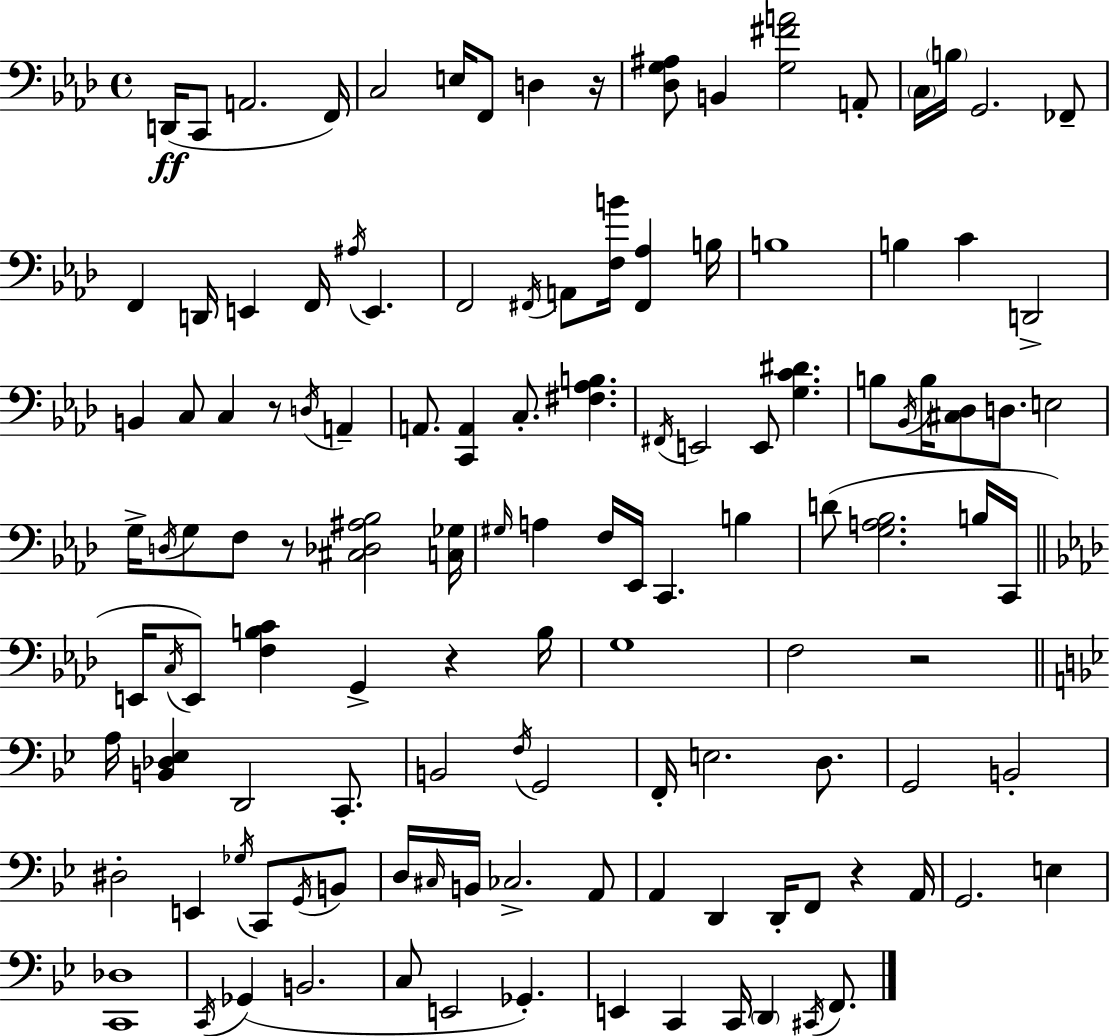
{
  \clef bass
  \time 4/4
  \defaultTimeSignature
  \key f \minor
  d,16(\ff c,8 a,2. f,16) | c2 e16 f,8 d4 r16 | <des g ais>8 b,4 <g fis' a'>2 a,8-. | \parenthesize c16 \parenthesize b16 g,2. fes,8-- | \break f,4 d,16 e,4 f,16 \acciaccatura { ais16 } e,4. | f,2 \acciaccatura { fis,16 } a,8 <f b'>16 <fis, aes>4 b16 | b1 | b4 c'4 d,2-> | \break b,4 c8 c4 r8 \acciaccatura { d16 } a,4-- | a,8. <c, a,>4 c8.-. <fis aes b>4. | \acciaccatura { fis,16 } e,2 e,8 <g c' dis'>4. | b8 \acciaccatura { bes,16 } b16 <cis des>8 d8. e2 | \break g16-> \acciaccatura { d16 } g8 f8 r8 <cis des ais bes>2 <c ges>16 | \grace { gis16 } a4 f16 ees,16 c,4. b4 | d'8( <g a bes>2. b16 c,16 | \bar "||" \break \key aes \major e,16 \acciaccatura { c16 }) e,8 <f b c'>4 g,4-> r4 b16 | g1 | f2 r2 | \bar "||" \break \key g \minor a16 <b, des ees>4 d,2 c,8.-. | b,2 \acciaccatura { f16 } g,2 | f,16-. e2. d8. | g,2 b,2-. | \break dis2-. e,4 \acciaccatura { ges16 } c,8 \acciaccatura { g,16 } b,8 | d16 \grace { cis16 } b,16 ces2.-> a,8 | a,4 d,4 d,16-. f,8 r4 a,16 | g,2. e4 | \break <c, des>1 | \acciaccatura { c,16 }( ges,4 b,2. | c8 e,2 ges,4.-.) | e,4 c,4 c,16 \parenthesize d,4 \acciaccatura { cis,16 } f,8. | \break \bar "|."
}